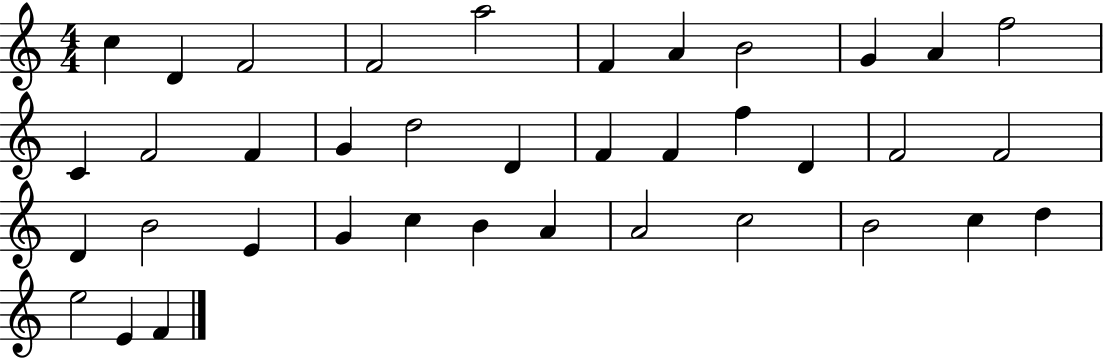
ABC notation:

X:1
T:
M:4/4
L:1/8
K:C
c2 D2 F4 | F4 a4 | F2 A2 B4 | G2 A2 f4 |
C2 F4 F2 | G2 d4 D2 | F2 F2 f2 D2 | F4 F4 |
D2 B4 E2 | G2 c2 B2 A2 | A4 c4 | B4 c2 d2 |
e4 E2 F2 |]